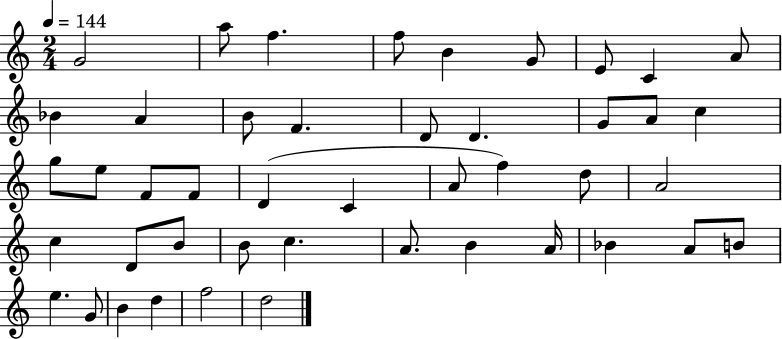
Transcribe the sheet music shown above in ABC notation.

X:1
T:
M:2/4
L:1/8
Q:1/4=144
K:C
G4 | a f3 | f B2 G | E C2 A |
_B2 A2 | B F3 | D D3 | G A c2 |
g e F F | (D2 C2 | A f2) d | A4 |
c2 D B | B c3 | A3/2 B2 A/2 | _B2 A =B |
e3 G | B2 d2 | f4 | d4 |]